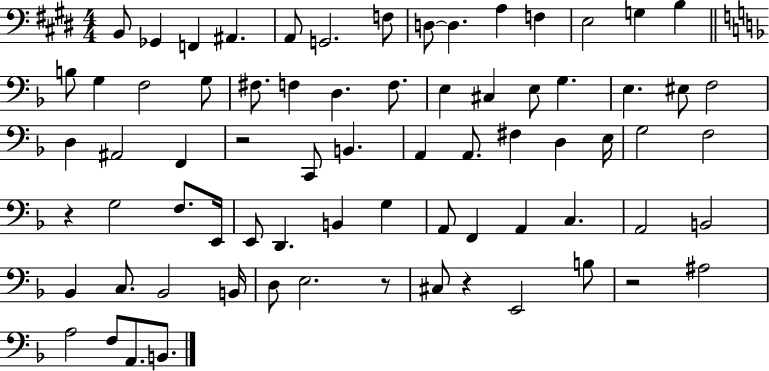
B2/e Gb2/q F2/q A#2/q. A2/e G2/h. F3/e D3/e D3/q. A3/q F3/q E3/h G3/q B3/q B3/e G3/q F3/h G3/e F#3/e. F3/q D3/q. F3/e. E3/q C#3/q E3/e G3/q. E3/q. E#3/e F3/h D3/q A#2/h F2/q R/h C2/e B2/q. A2/q A2/e. F#3/q D3/q E3/s G3/h F3/h R/q G3/h F3/e. E2/s E2/e D2/q. B2/q G3/q A2/e F2/q A2/q C3/q. A2/h B2/h Bb2/q C3/e. Bb2/h B2/s D3/e E3/h. R/e C#3/e R/q E2/h B3/e R/h A#3/h A3/h F3/e A2/e. B2/e.